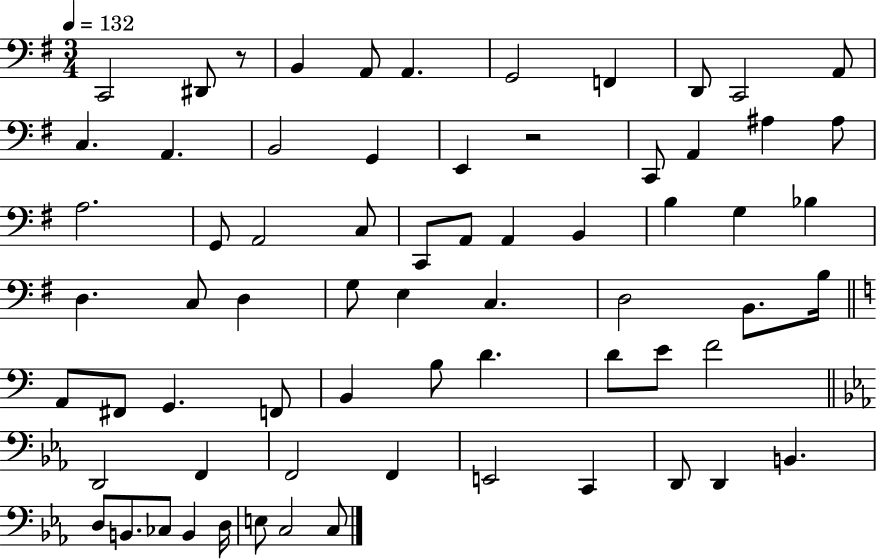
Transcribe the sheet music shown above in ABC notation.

X:1
T:
M:3/4
L:1/8
Q:1/4=132
K:G clef=bass
C,,4 ^D,, z | B,,2 A,, A,,3 | G,,4 =F,,2 | D,, C,,4 A,, |
C,3 A,,3 | B,,4 G,,2 | E,,2 z4 | C,, A,,2 ^A,2 ^A, |
A,6 | G,, A,,4 C, | C,, A,, A,,2 B,,2 | B,2 G,2 _B,2 |
D,3 C, D,2 | G, E,2 C,3 | D,4 B,,3/2 B,/2 ||
K:C clef=bass
A,, ^F,, G,,3 =F,, | B,,2 B, D3 | D E F4 ||
K:Eb clef=bass
D,,4 F,,2 | F,,4 F,,2 | =E,,4 C,,2 | D,, D,,2 =B,,3 |
D, =B,,3/2 _C, =B,,2 D,/2 | =E, C,4 C, |]